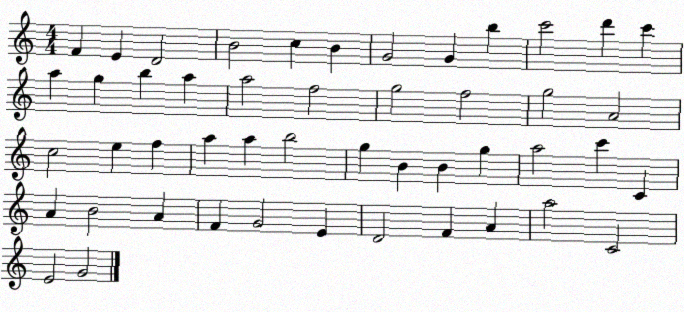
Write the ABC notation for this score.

X:1
T:
M:4/4
L:1/8
K:C
F2 E2 D4 | B4 c2 B2 | G4 G2 b2 | c'4 d'2 c'2 |
a2 g2 b2 a2 | a4 f4 | g4 f4 | g4 A4 |
c4 e2 f2 | a2 a2 b4 | g2 B2 B2 g2 | a4 c'2 C2 |
A2 B4 A2 | F2 G4 E2 | D4 F2 A2 | a4 C4 |
E4 G4 |]